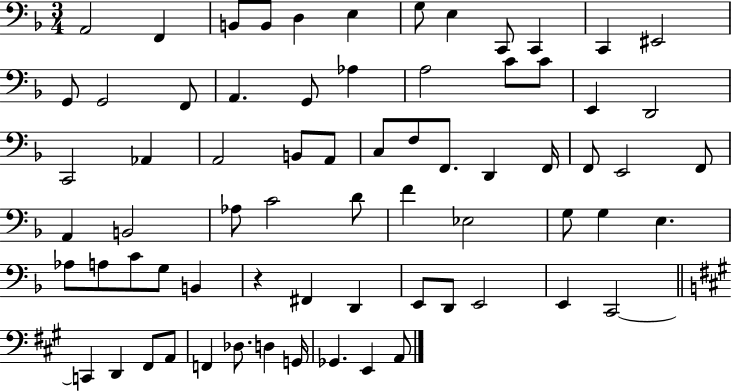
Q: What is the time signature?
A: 3/4